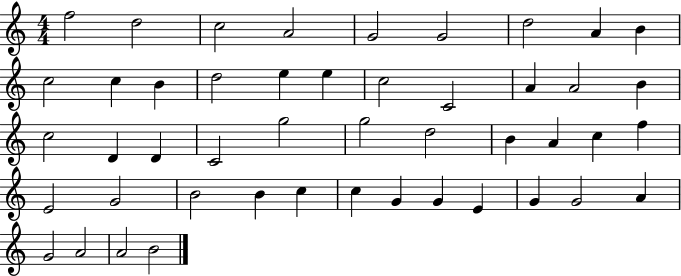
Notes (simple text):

F5/h D5/h C5/h A4/h G4/h G4/h D5/h A4/q B4/q C5/h C5/q B4/q D5/h E5/q E5/q C5/h C4/h A4/q A4/h B4/q C5/h D4/q D4/q C4/h G5/h G5/h D5/h B4/q A4/q C5/q F5/q E4/h G4/h B4/h B4/q C5/q C5/q G4/q G4/q E4/q G4/q G4/h A4/q G4/h A4/h A4/h B4/h